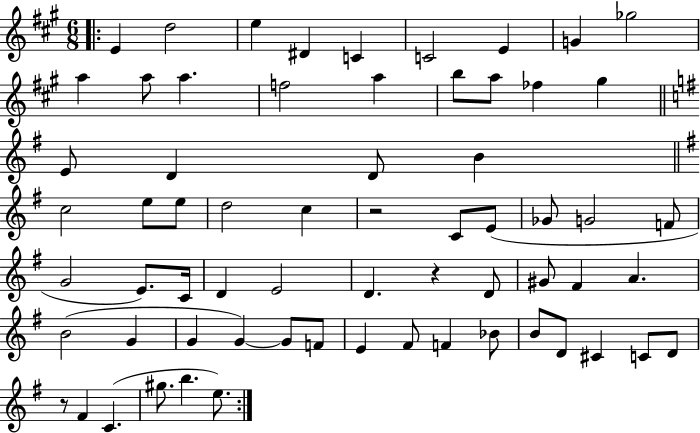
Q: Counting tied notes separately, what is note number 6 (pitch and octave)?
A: C4